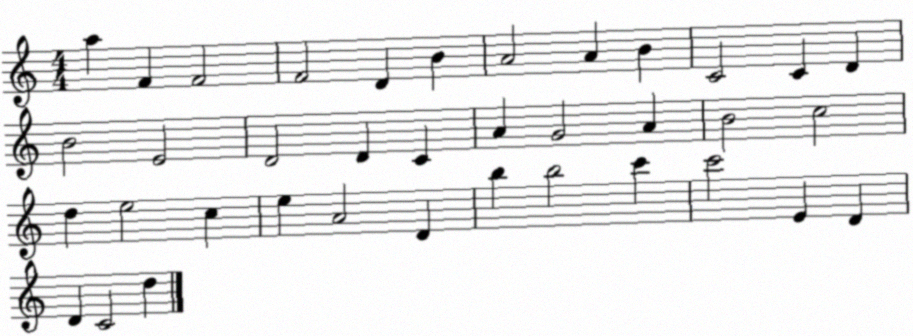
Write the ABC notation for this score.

X:1
T:
M:4/4
L:1/8
K:C
a2 F2 F4 | F4 D2 B2 | A4 A2 B2 | C4 C2 D2 |
B4 E4 | D4 D2 C2 | A2 G4 A2 | B4 c4 |
d2 e4 c2 | e2 A4 D2 | b2 b4 c'2 | c'4 E2 D2 |
D2 C4 d2 |]